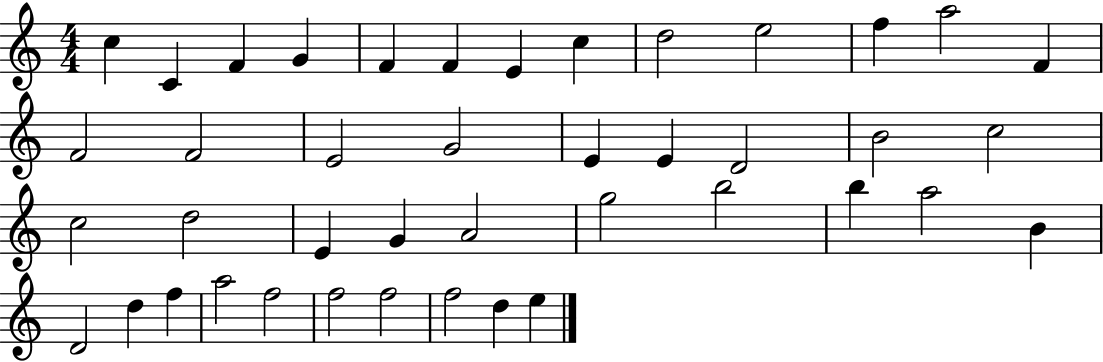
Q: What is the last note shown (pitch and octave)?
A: E5